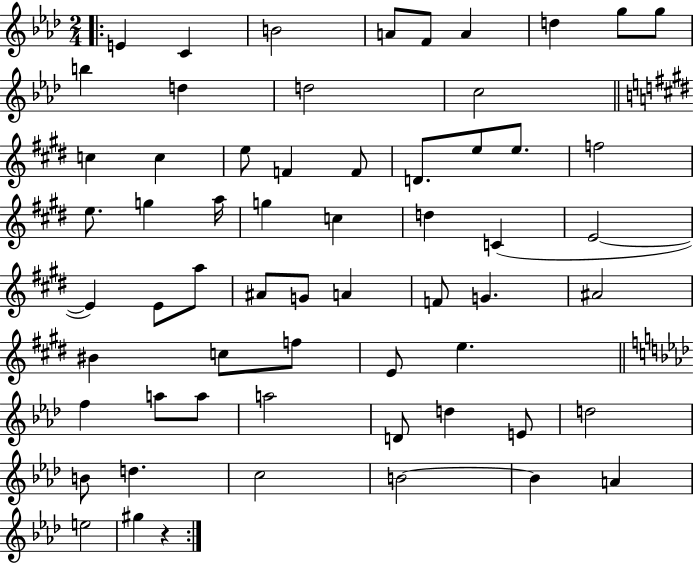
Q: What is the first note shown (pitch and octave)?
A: E4